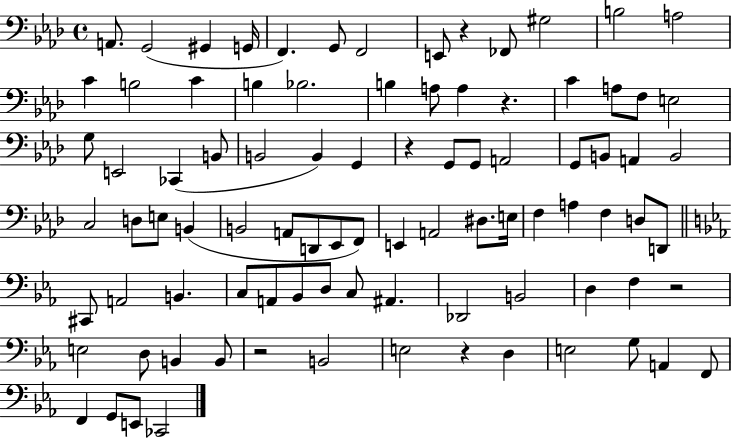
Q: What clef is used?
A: bass